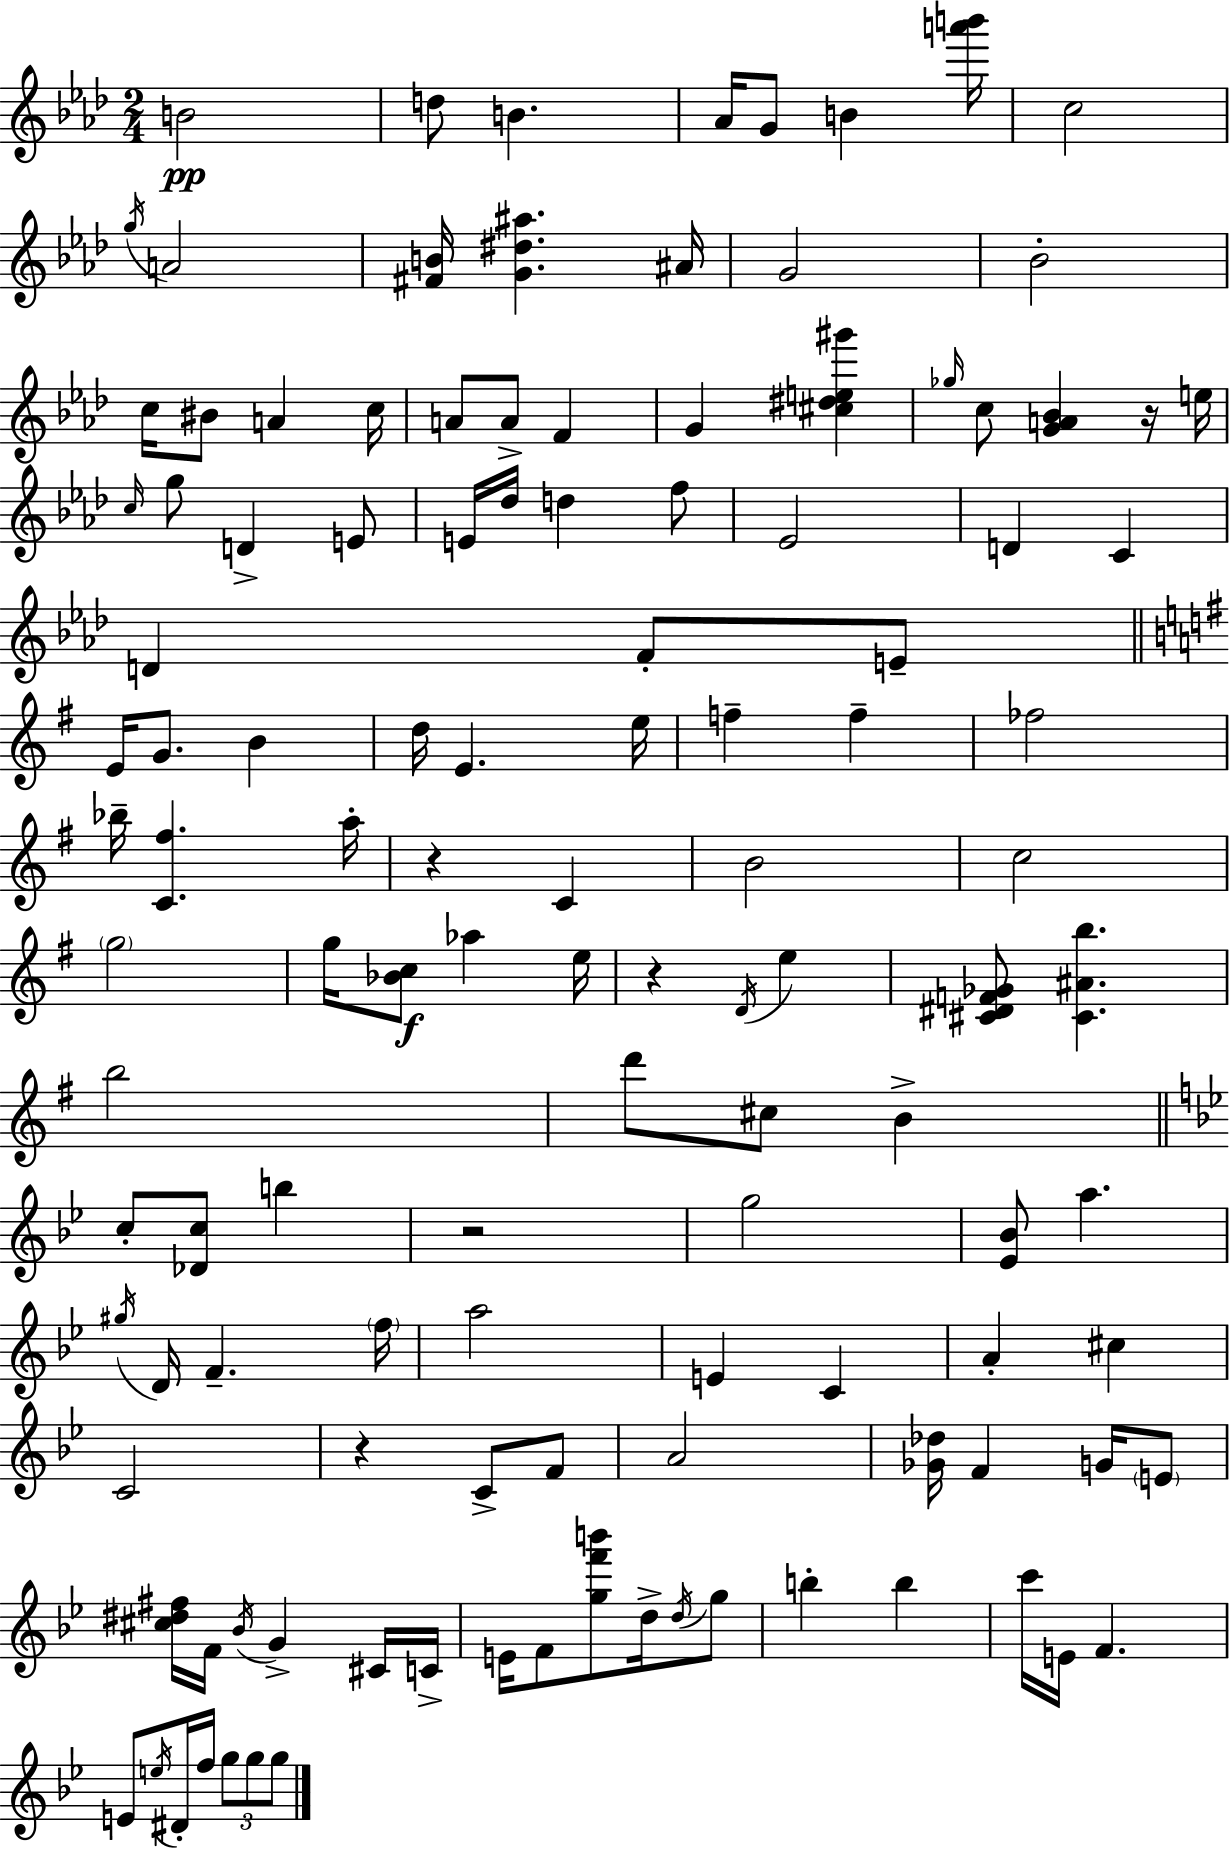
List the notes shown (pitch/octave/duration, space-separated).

B4/h D5/e B4/q. Ab4/s G4/e B4/q [A6,B6]/s C5/h {G5/s} A4/h [F#4,B4]/s [G4,D#5,A#5]/q. A#4/s G4/h Bb4/h C5/s B#4/e A4/q C5/s A4/e A4/e F4/q G4/q [C#5,D#5,E5,G#6]/q {Gb5/s} C5/e [G4,A4,Bb4]/q R/s E5/s {C5/s} G5/e D4/q E4/e E4/s Db5/s D5/q F5/e Eb4/h D4/q C4/q D4/q F4/e E4/e E4/s G4/e. B4/q D5/s E4/q. E5/s F5/q F5/q Fb5/h Bb5/s [C4,F#5]/q. A5/s R/q C4/q B4/h C5/h G5/h G5/s [Bb4,C5]/e Ab5/q E5/s R/q {D4/s} E5/q [C#4,D#4,F4,Gb4]/e [C#4,A#4,B5]/q. B5/h D6/e C#5/e B4/q C5/e [Db4,C5]/e B5/q R/h G5/h [Eb4,Bb4]/e A5/q. {G#5/s} D4/s F4/q. F5/s A5/h E4/q C4/q A4/q C#5/q C4/h R/q C4/e F4/e A4/h [Gb4,Db5]/s F4/q G4/s E4/e [C#5,D#5,F#5]/s F4/s {Bb4/s} G4/q C#4/s C4/s E4/s F4/e [G5,F6,B6]/e D5/s {D5/s} G5/e B5/q B5/q C6/s E4/s F4/q. E4/e {E5/s} D#4/s F5/s 3(G5/e G5/e G5/e)